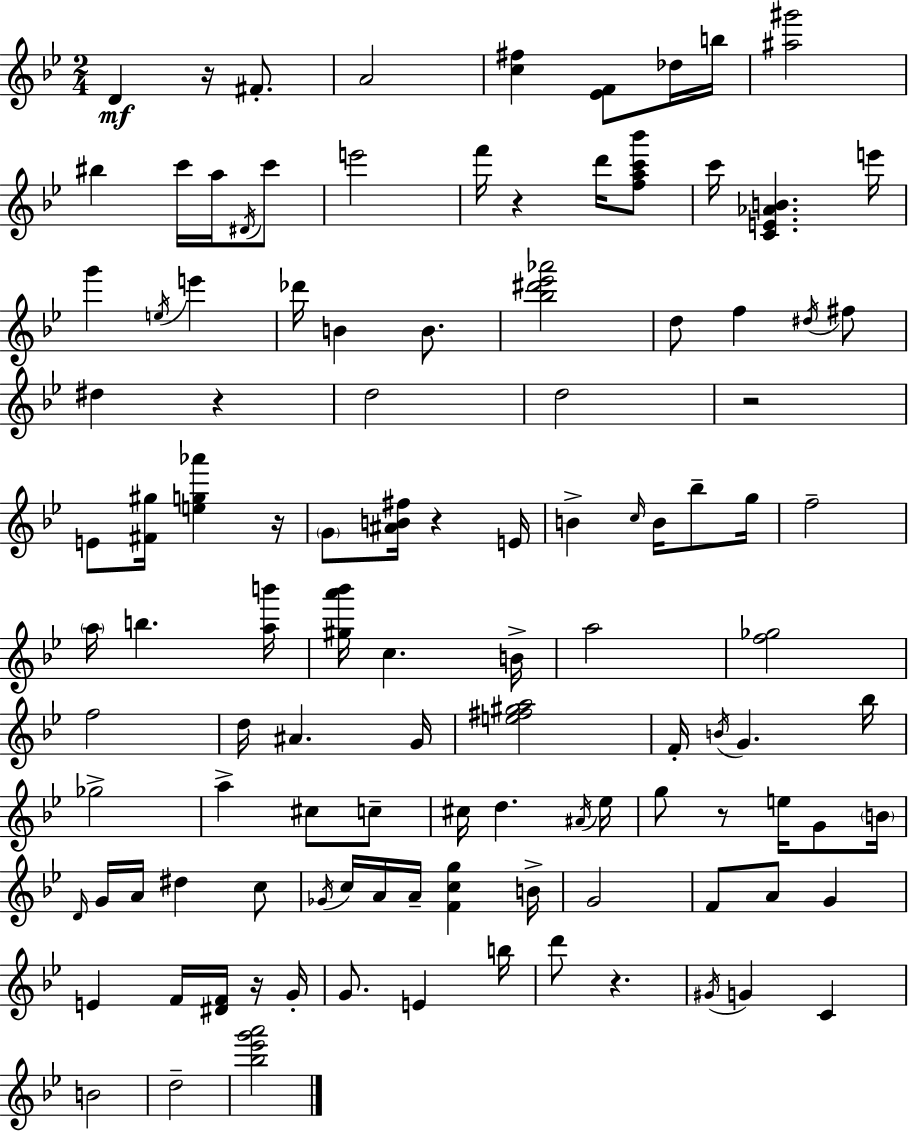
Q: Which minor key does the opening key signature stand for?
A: G minor